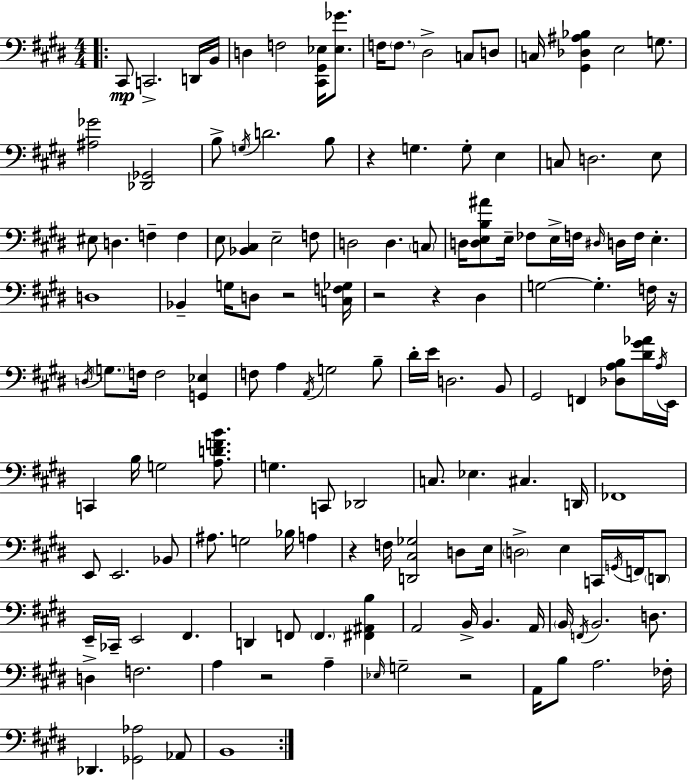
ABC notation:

X:1
T:
M:4/4
L:1/8
K:E clef=bass
|: !mp!C,, !accent!=C,,6 =D,,/2 B,,/2 | =D,2 =F,4 [C,,G,,_E,]/2 [_E,_G]3/2 | =F,/2 =F,3/2 !accent!D,4 =C, =D, | =C,/2 [G,,_D,^A,_B,]2 E,4 =G,3/2 |
[^A,_G]4 [_D,,_G,,]4 | !accent!B, {/=G,/2} =D6 B, | z2 =G,3 .=G, E,2 | =C, =D,6 E, |
^E, =D,3 !tenuto!=F,2 =F,2 | E, [_B,,C,]2 !tenuto!E,4 =F, | =D,4 =D,3 =C, | =D,/2 [=D,E,B,^A] !tenuto!E,/2 _F, !accent!E,/2 =F,/2 {^D,/2} =D,/2 =F,/2 .E,3 |
=D,8 | !tenuto!_B,,2 =G,/2 =D, z4 [=C,=F,_G,]/2 | z4 z2 D,2 | =G,4- .=G,3 =F,/2 z/2 |
{/=D,/2} =G,3/2 =F,/2 =F,4 [=G,,_E,]2 | =F, A,2 {/A,,/2} =G,4 !tenuto!B, | .D/2 E/2 =D,6 B,, | G,,4 =F,,2 [_D,A,B,] [^DG_A]/2 {/=A,/2} E,,/2 |
=C,,2 B,/2 =G,4 [A,=D=FB]3/2 | =G,3 =C,, _D,,4 | =C,3/2 _E,3 ^C,3 =D,,/2 | _F,,8 |
E,, E,,6 _B,, | ^A,3/2 =G,4 _B,/2 =A,2 | z2 =F,/2 [=D,,C,_G,]4 =D, E,/2 | !accent!=D,4 E,2 =C,,/2 {/=G,,/2} =F,,/2 =D,, |
!tenuto!E,,/2 !tenuto!_C,,/2 E,,4 F,,3 | =D,,2 =F,, =F,,3 [^F,,^A,,B,]2 | A,,4 !accent!B,,/2 B,,3 A,,/2 | B,,/2 {/=F,,/2} B,,6 =D,3/2 |
!accent!=D,2 =F,6 | A,2 z4 !tenuto!A,2 | {_E,/2} !tenuto!=G,4 z4 | A,,/2 B, A,6 ._F,/2 |
_D,,3 [_G,,_A,]4 _A,, | B,,8 :|